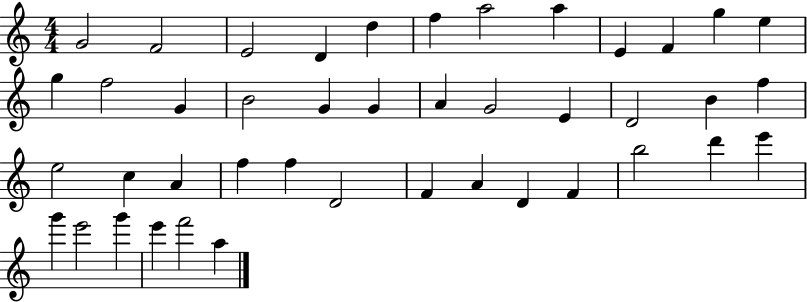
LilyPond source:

{
  \clef treble
  \numericTimeSignature
  \time 4/4
  \key c \major
  g'2 f'2 | e'2 d'4 d''4 | f''4 a''2 a''4 | e'4 f'4 g''4 e''4 | \break g''4 f''2 g'4 | b'2 g'4 g'4 | a'4 g'2 e'4 | d'2 b'4 f''4 | \break e''2 c''4 a'4 | f''4 f''4 d'2 | f'4 a'4 d'4 f'4 | b''2 d'''4 e'''4 | \break g'''4 e'''2 g'''4 | e'''4 f'''2 a''4 | \bar "|."
}